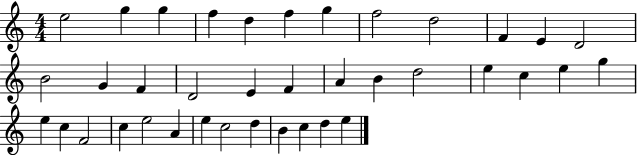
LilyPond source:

{
  \clef treble
  \numericTimeSignature
  \time 4/4
  \key c \major
  e''2 g''4 g''4 | f''4 d''4 f''4 g''4 | f''2 d''2 | f'4 e'4 d'2 | \break b'2 g'4 f'4 | d'2 e'4 f'4 | a'4 b'4 d''2 | e''4 c''4 e''4 g''4 | \break e''4 c''4 f'2 | c''4 e''2 a'4 | e''4 c''2 d''4 | b'4 c''4 d''4 e''4 | \break \bar "|."
}